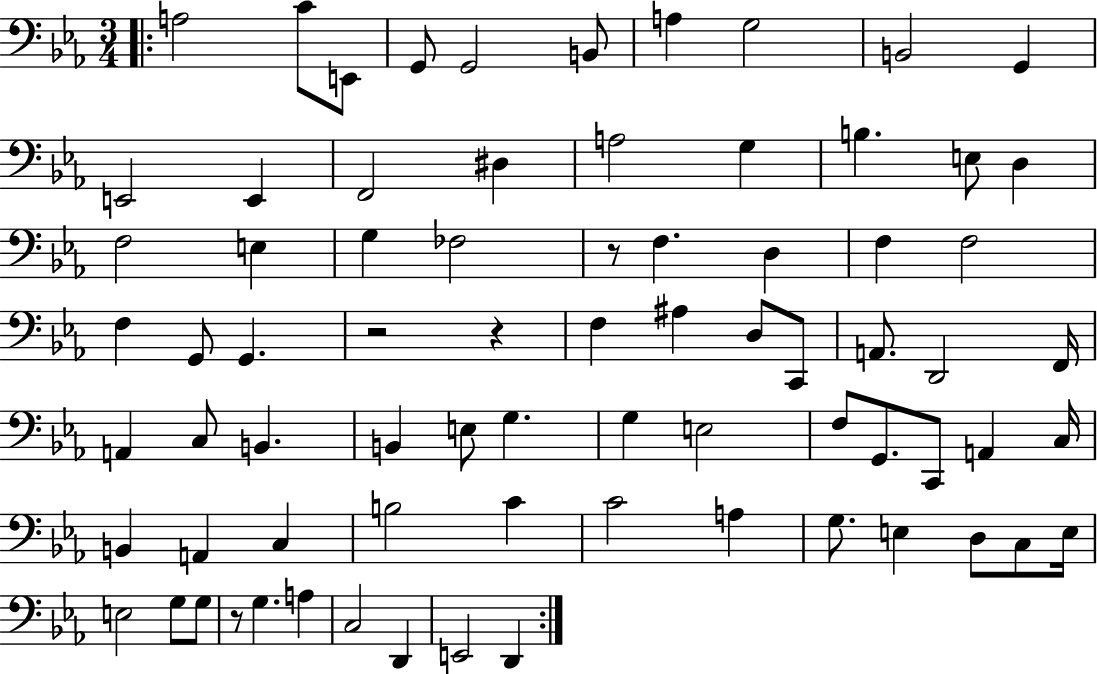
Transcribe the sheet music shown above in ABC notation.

X:1
T:
M:3/4
L:1/8
K:Eb clef=bass
|: =A,4 C =E,, | G,, G,,4 =B,, | =A,2 G,4 | =B,,4 G,,2 |
=E,,4 =E,,2 | F,,4 ^D,2 | =A,4 G,2 | =B,3 =E, D,2 |
F,4 =E,2 | G,2 _F,4 | z F,3 D,2 | F,2 F,4 |
F,2 G,, G,,3 | z4 z2 | F,2 ^A,2 D, C,, | =A,,3/2 D,,4 F,,/2 |
=A,,2 C, =B,,3 | =B,,2 =E, G,3 | G,2 =E,4 | F, G,,3/2 C,, =A,,2 C,/2 |
=B,,2 =A,,2 C,2 | =B,4 C2 | C4 =A,2 | G,3/2 =E,2 D, C, =E,/2 |
=E,4 G, G, | z G,3 =A,2 | C,4 D,,2 | =E,,4 D,,2 :|